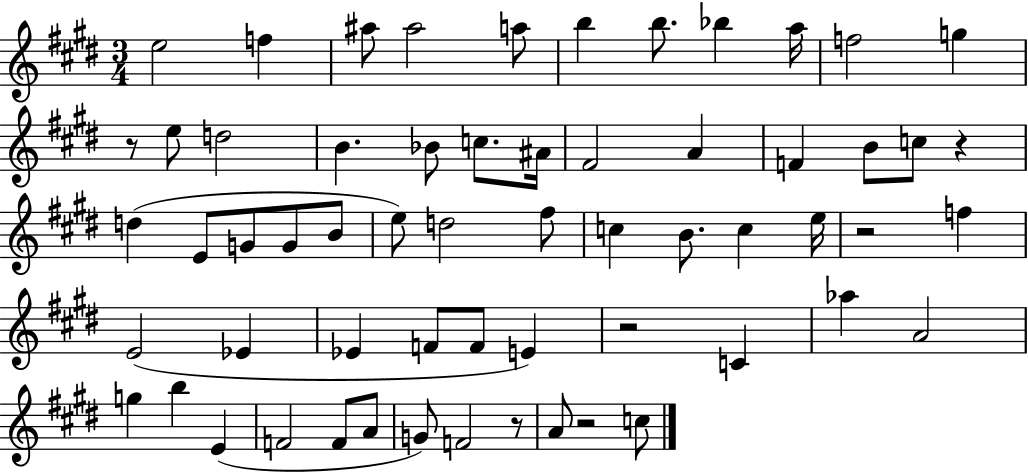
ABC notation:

X:1
T:
M:3/4
L:1/8
K:E
e4 =f2 | ^a ^a4 =a | b2 b3/2 _b2 a/2 | =f4 =g2 |
z e =d4 | B3 _B =c3/2 ^A/2 | F4 A2 | =F2 B =c z2 |
(=d2 E =G =G B | e) =d4 f | =c2 B3/2 =c2 e/2 | z4 =f2 |
(E4 _E2 | _E2 =F =F =E2) | z4 =C2 | _a2 =A4 |
=g2 b2 (E2 | =F4 =F A | =G) =F4 z | A z4 =c |]